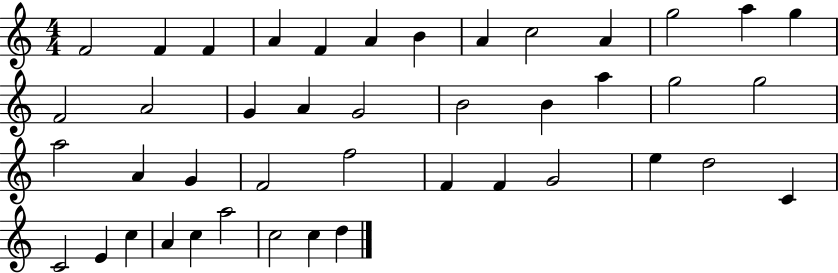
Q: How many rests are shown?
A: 0